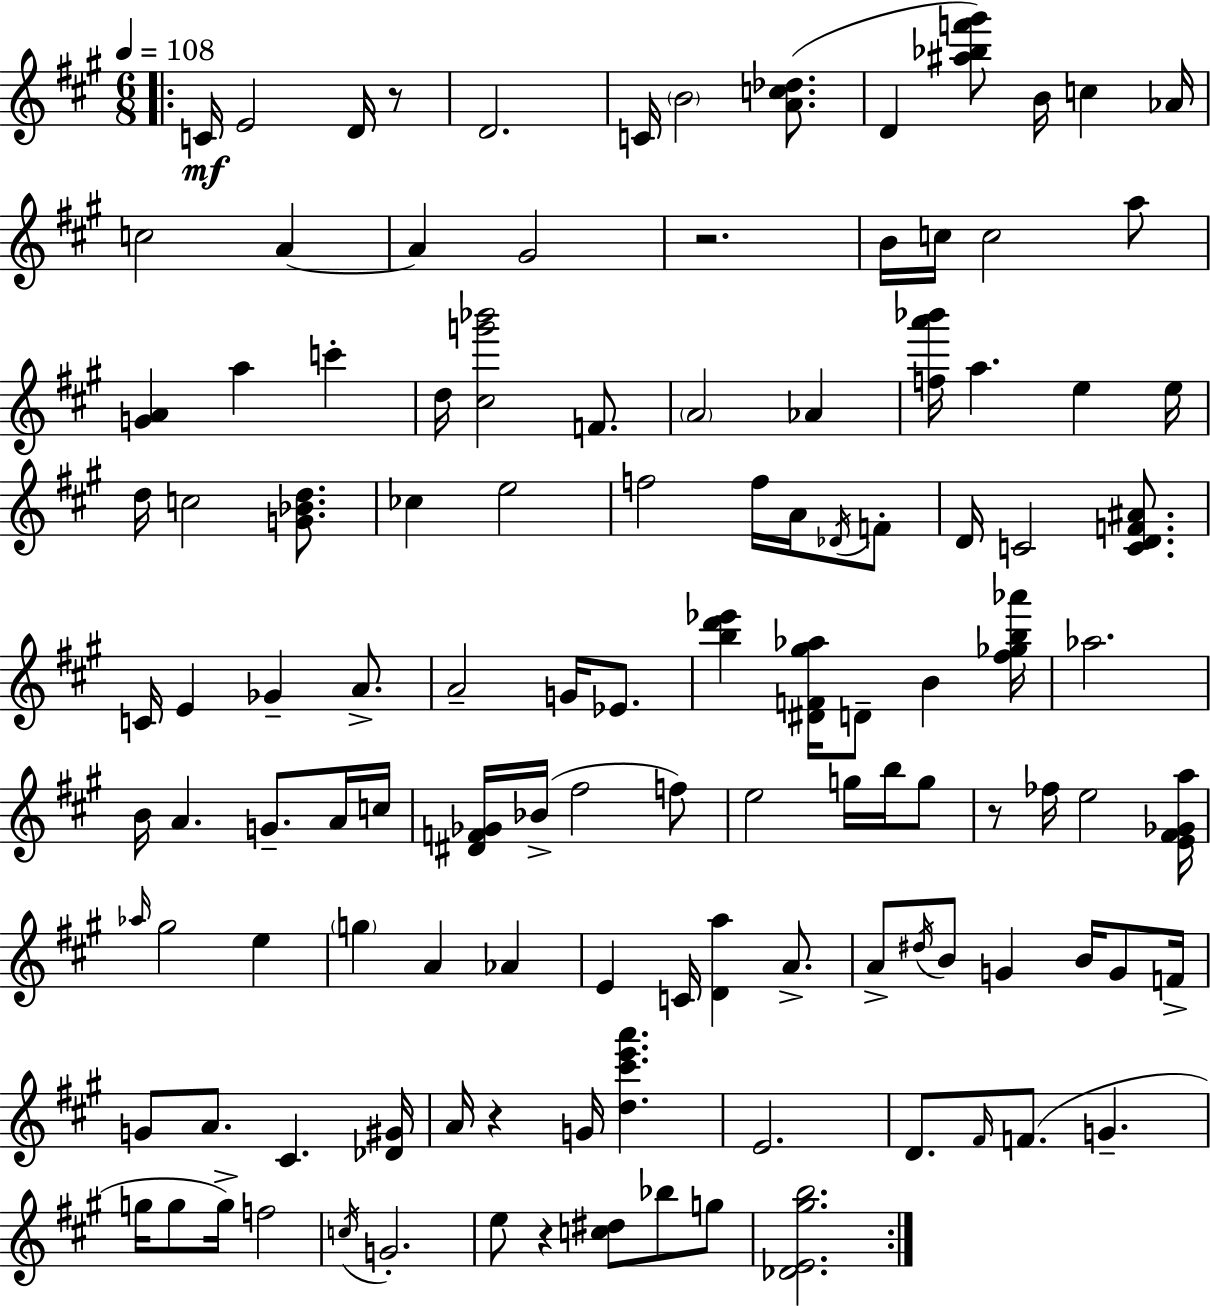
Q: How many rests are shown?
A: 5